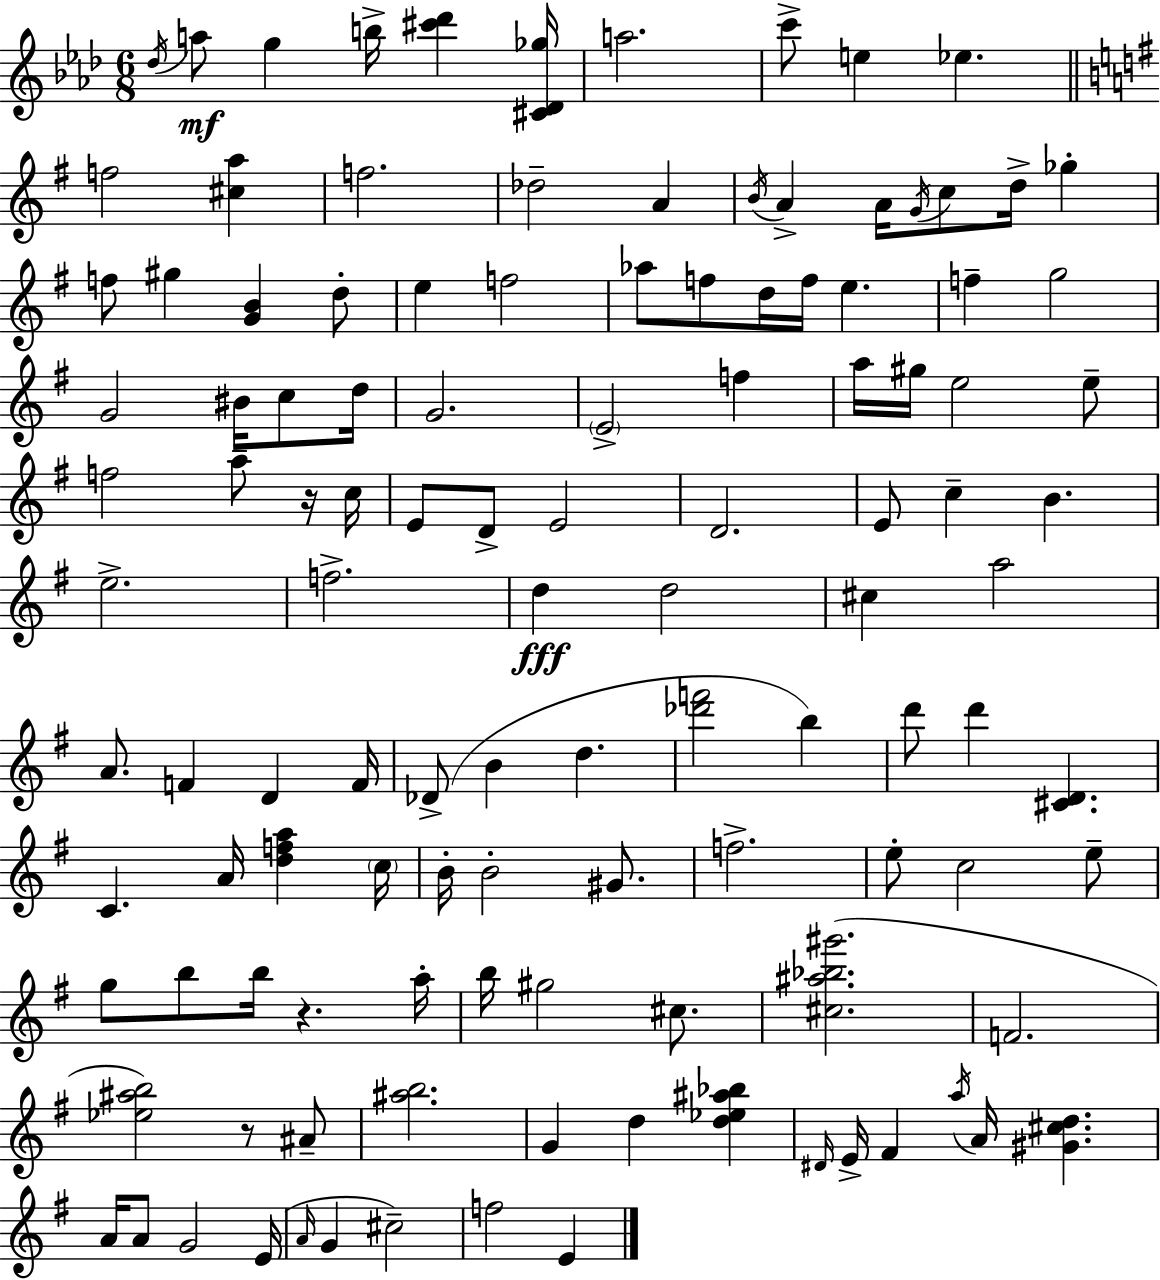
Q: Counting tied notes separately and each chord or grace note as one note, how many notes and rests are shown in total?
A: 118